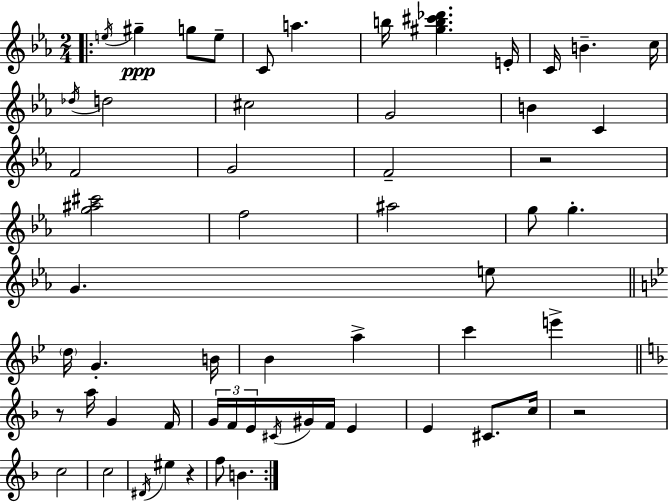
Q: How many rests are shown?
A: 4